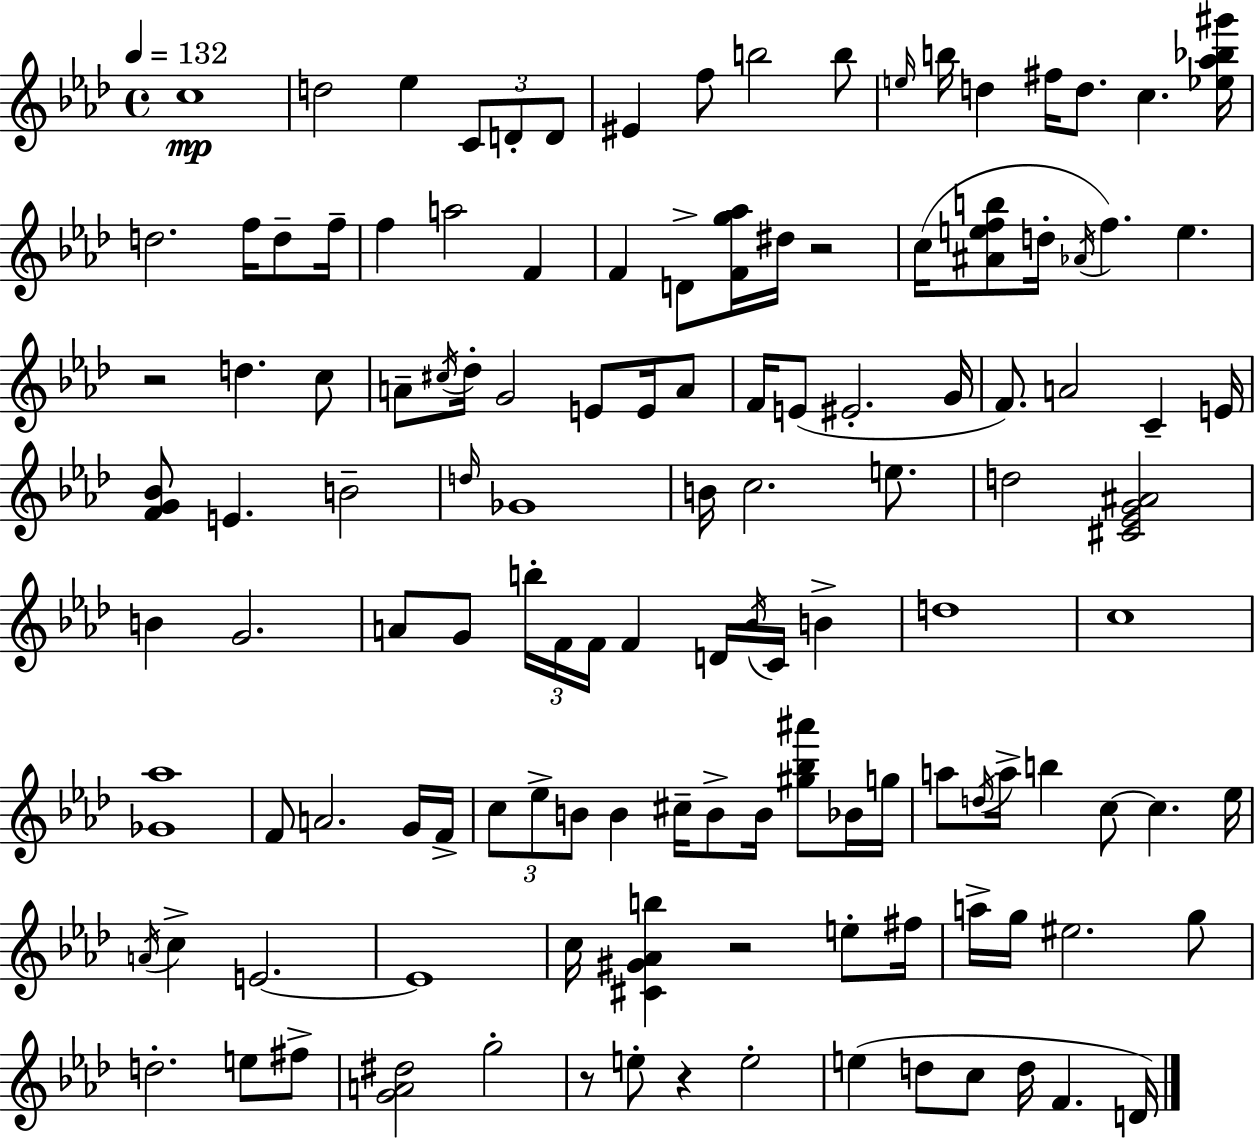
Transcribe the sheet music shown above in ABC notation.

X:1
T:
M:C
L:1/8
Q:1/4=132
K:Fm
!mp!c8 | =d4 e2 (3C .=D =D | ^E2 f =b4 =b | {=e/2} =b/2 =d2 ^f/2 =d3/2 c3 [_ea_b^g']/2 |
=d6 f/2 !tenuto!=d !tenuto!f/2 | f2 =a4 F2 | F2 !accent!=D [Fga]/2 ^d/2 z4 | (c/2 [^A=ef=b] .=d/2 {/_A/2} f3) =e3 |
z4 =d3 c | !tenuto!=A {/^c/2} .d/2 G4 =E =E/2 =A | F/2 (=E .^E6 G/2 | F3/2) =A4 !tenuto!C2 =E/2 |
[FGB] =E3 !tenuto!=B4 | {=d/2} _G8 | =B/2 c6 =e3/2 | =d4 [^CEG^A]4 |
=B2 G6 | =A G (3.=b/2 F/2 F/2 F2 =D/2 {/_B/2} C/2 !accent!=B2 | =d8 | c8 |
[_Ga]8 | F =A6 G/2 !accent!F/2 | (3c !accent!e =B =B2 !tenuto!^c/2 !accent!=B =B/2 [^g_b^a'] _B/2 =g/2 | =a {/=d/2} !accent!=a/2 =b2 c- c3 e/2 |
{/=A/2} !accent!c2 =E6- | =E8 | c/2 [^C^GA=b]2 z4 .=e ^f/2 | !accent!=a/2 g/2 ^e6 g |
.=d6 =e !accent!^f | [G=A^d]4 .g4 | z .=e z2 .=e4 | (=e2 =d c =d/2 F3 =D/2) |]